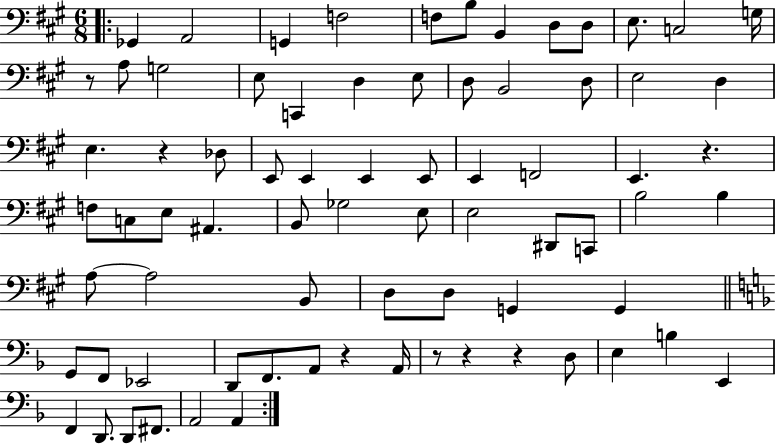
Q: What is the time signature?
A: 6/8